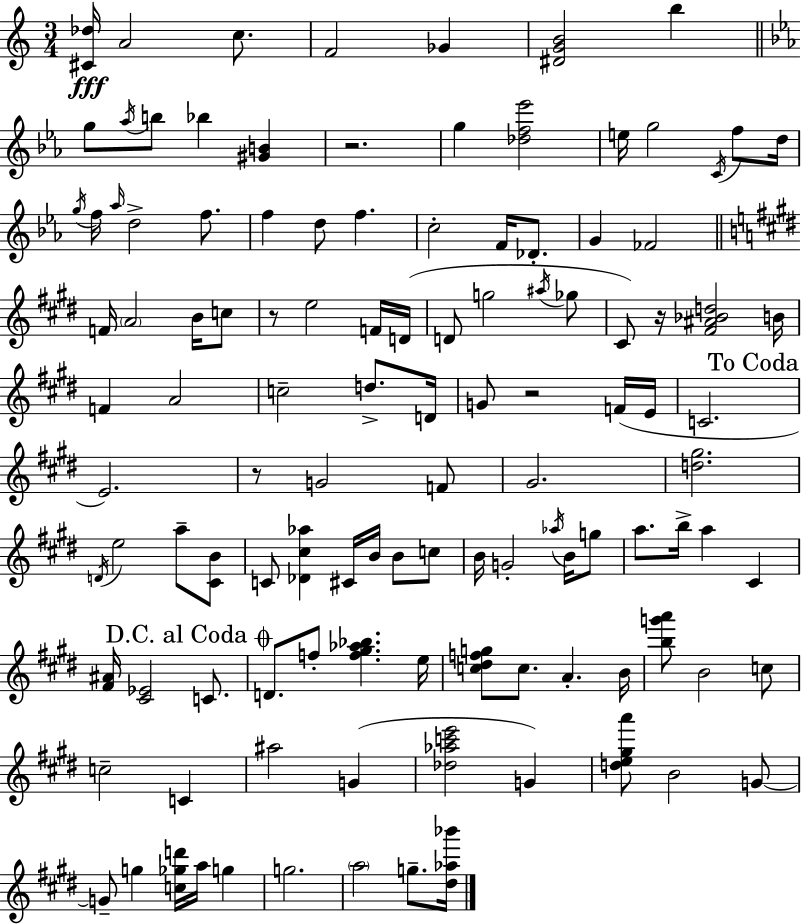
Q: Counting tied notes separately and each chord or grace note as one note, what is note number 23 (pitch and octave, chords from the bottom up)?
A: D5